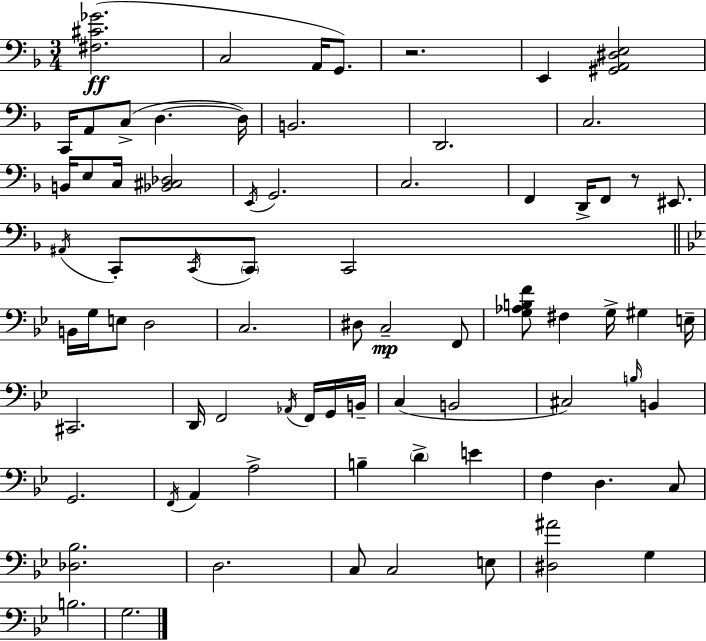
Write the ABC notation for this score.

X:1
T:
M:3/4
L:1/8
K:F clef=bass
(!ff![^F,^C_G]6 | C,4 A,,/2 G,,3/2) | z6 | E,,2 [^G,,A,,^D,E,]4 |
C,,/2 A,, (!accent!C, D,3- D,/2) | =B,,6 | D,,6 | C,6 |
=B,,/2 E, C,/2 [_B,,^C,_D,]4 | {/E,,/2} G,,6 | C,6 | F,,2 !accent!D,,/2 F,, z ^E,,3/2 |
{/^A,,/2} .C,, {/C,,/2} C,, C,,4 ||
K:Bb clef=bass
=B,,/2 G,/2 =E, D,4 | C,6 | ^D, !mp!!tenuto!C,4 F,, | [G,_A,=B,F] ^F,2 !accent!G,/2 ^G,2 !tenuto!=E,/2 |
^C,,6 | D,,/2 F,,4 {/_A,,/2} F,,/2 G,,/2 !tenuto!=B,,/2 | (C,2 =B,,4 | ^C,4) {=B,/2} =B,,2 |
G,,6 | {/F,,/2} A,,2 !accent!A,4 | !tenuto!=B,2 !accent!D2 =E2 | F,2 D,3 C, |
[_D,B,]6 | D,6 | C, C,4 =E, | [^D,^A]4 G,2 |
=B,6 | G,6 |]